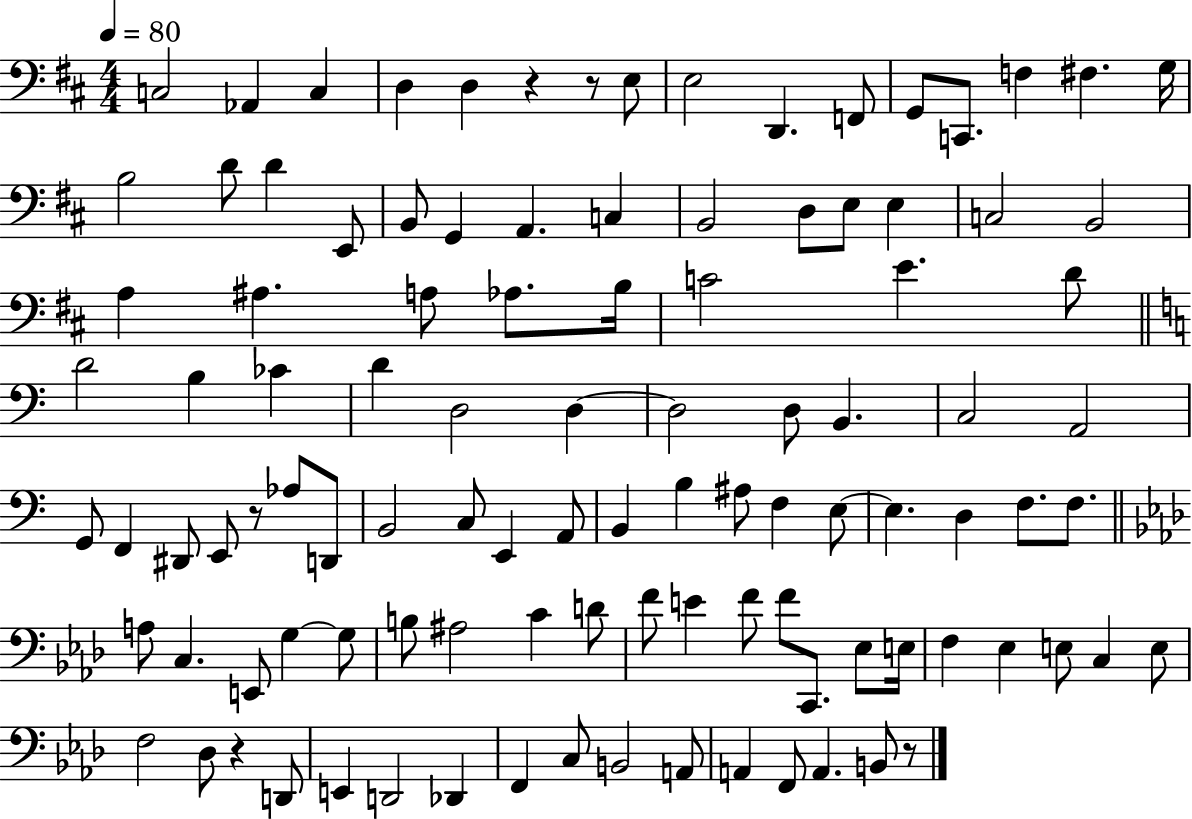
{
  \clef bass
  \numericTimeSignature
  \time 4/4
  \key d \major
  \tempo 4 = 80
  c2 aes,4 c4 | d4 d4 r4 r8 e8 | e2 d,4. f,8 | g,8 c,8. f4 fis4. g16 | \break b2 d'8 d'4 e,8 | b,8 g,4 a,4. c4 | b,2 d8 e8 e4 | c2 b,2 | \break a4 ais4. a8 aes8. b16 | c'2 e'4. d'8 | \bar "||" \break \key a \minor d'2 b4 ces'4 | d'4 d2 d4~ | d2 d8 b,4. | c2 a,2 | \break g,8 f,4 dis,8 e,8 r8 aes8 d,8 | b,2 c8 e,4 a,8 | b,4 b4 ais8 f4 e8~ | e4. d4 f8. f8. | \break \bar "||" \break \key f \minor a8 c4. e,8 g4~ g8 | b8 ais2 c'4 d'8 | f'8 e'4 f'8 f'8 c,8. ees8 e16 | f4 ees4 e8 c4 e8 | \break f2 des8 r4 d,8 | e,4 d,2 des,4 | f,4 c8 b,2 a,8 | a,4 f,8 a,4. b,8 r8 | \break \bar "|."
}